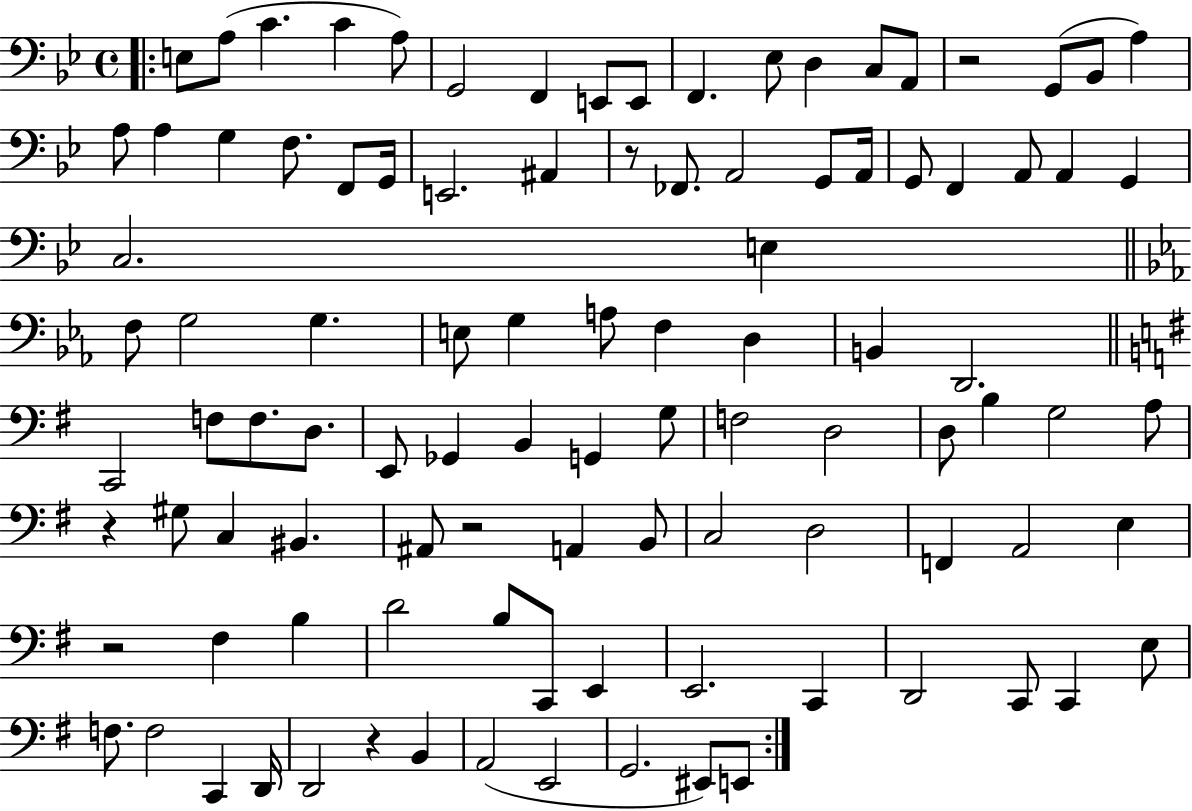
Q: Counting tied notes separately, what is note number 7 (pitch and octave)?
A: F2